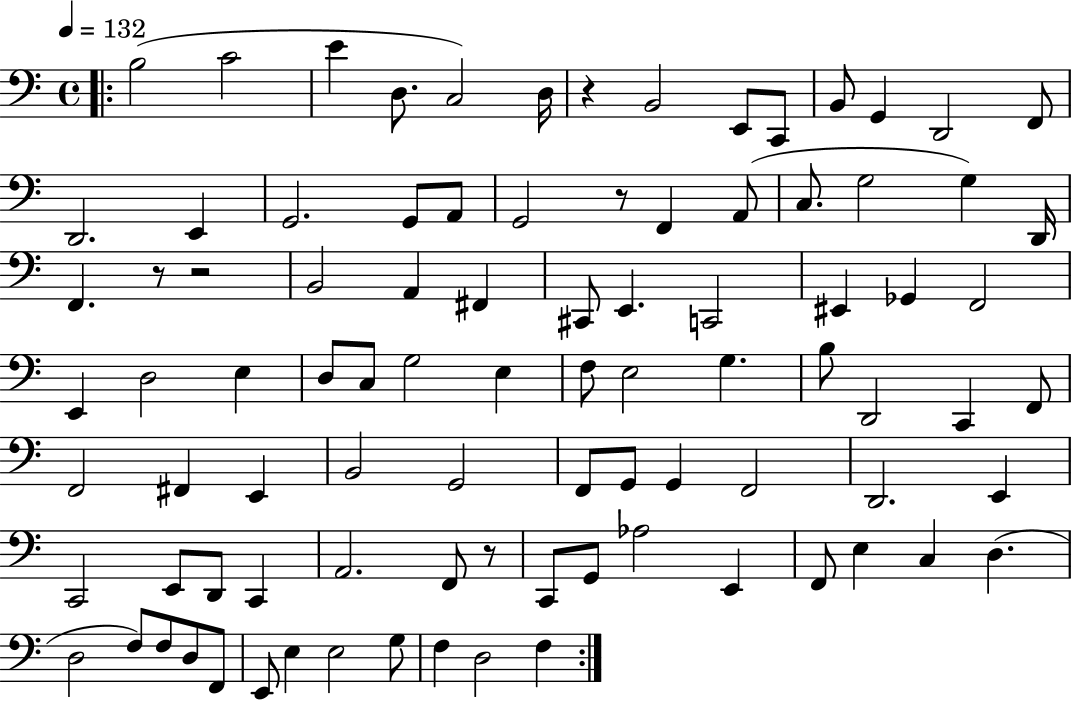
{
  \clef bass
  \time 4/4
  \defaultTimeSignature
  \key c \major
  \tempo 4 = 132
  \repeat volta 2 { \bar ".|:" b2( c'2 | e'4 d8. c2) d16 | r4 b,2 e,8 c,8 | b,8 g,4 d,2 f,8 | \break d,2. e,4 | g,2. g,8 a,8 | g,2 r8 f,4 a,8( | c8. g2 g4) d,16 | \break f,4. r8 r2 | b,2 a,4 fis,4 | cis,8 e,4. c,2 | eis,4 ges,4 f,2 | \break e,4 d2 e4 | d8 c8 g2 e4 | f8 e2 g4. | b8 d,2 c,4 f,8 | \break f,2 fis,4 e,4 | b,2 g,2 | f,8 g,8 g,4 f,2 | d,2. e,4 | \break c,2 e,8 d,8 c,4 | a,2. f,8 r8 | c,8 g,8 aes2 e,4 | f,8 e4 c4 d4.( | \break d2 f8) f8 d8 f,8 | e,8 e4 e2 g8 | f4 d2 f4 | }
}